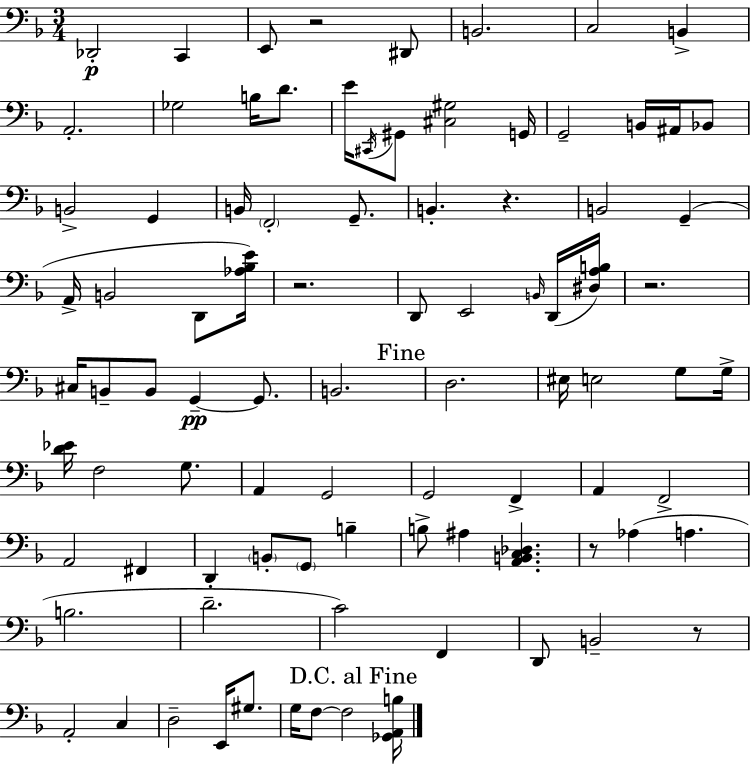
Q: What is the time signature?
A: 3/4